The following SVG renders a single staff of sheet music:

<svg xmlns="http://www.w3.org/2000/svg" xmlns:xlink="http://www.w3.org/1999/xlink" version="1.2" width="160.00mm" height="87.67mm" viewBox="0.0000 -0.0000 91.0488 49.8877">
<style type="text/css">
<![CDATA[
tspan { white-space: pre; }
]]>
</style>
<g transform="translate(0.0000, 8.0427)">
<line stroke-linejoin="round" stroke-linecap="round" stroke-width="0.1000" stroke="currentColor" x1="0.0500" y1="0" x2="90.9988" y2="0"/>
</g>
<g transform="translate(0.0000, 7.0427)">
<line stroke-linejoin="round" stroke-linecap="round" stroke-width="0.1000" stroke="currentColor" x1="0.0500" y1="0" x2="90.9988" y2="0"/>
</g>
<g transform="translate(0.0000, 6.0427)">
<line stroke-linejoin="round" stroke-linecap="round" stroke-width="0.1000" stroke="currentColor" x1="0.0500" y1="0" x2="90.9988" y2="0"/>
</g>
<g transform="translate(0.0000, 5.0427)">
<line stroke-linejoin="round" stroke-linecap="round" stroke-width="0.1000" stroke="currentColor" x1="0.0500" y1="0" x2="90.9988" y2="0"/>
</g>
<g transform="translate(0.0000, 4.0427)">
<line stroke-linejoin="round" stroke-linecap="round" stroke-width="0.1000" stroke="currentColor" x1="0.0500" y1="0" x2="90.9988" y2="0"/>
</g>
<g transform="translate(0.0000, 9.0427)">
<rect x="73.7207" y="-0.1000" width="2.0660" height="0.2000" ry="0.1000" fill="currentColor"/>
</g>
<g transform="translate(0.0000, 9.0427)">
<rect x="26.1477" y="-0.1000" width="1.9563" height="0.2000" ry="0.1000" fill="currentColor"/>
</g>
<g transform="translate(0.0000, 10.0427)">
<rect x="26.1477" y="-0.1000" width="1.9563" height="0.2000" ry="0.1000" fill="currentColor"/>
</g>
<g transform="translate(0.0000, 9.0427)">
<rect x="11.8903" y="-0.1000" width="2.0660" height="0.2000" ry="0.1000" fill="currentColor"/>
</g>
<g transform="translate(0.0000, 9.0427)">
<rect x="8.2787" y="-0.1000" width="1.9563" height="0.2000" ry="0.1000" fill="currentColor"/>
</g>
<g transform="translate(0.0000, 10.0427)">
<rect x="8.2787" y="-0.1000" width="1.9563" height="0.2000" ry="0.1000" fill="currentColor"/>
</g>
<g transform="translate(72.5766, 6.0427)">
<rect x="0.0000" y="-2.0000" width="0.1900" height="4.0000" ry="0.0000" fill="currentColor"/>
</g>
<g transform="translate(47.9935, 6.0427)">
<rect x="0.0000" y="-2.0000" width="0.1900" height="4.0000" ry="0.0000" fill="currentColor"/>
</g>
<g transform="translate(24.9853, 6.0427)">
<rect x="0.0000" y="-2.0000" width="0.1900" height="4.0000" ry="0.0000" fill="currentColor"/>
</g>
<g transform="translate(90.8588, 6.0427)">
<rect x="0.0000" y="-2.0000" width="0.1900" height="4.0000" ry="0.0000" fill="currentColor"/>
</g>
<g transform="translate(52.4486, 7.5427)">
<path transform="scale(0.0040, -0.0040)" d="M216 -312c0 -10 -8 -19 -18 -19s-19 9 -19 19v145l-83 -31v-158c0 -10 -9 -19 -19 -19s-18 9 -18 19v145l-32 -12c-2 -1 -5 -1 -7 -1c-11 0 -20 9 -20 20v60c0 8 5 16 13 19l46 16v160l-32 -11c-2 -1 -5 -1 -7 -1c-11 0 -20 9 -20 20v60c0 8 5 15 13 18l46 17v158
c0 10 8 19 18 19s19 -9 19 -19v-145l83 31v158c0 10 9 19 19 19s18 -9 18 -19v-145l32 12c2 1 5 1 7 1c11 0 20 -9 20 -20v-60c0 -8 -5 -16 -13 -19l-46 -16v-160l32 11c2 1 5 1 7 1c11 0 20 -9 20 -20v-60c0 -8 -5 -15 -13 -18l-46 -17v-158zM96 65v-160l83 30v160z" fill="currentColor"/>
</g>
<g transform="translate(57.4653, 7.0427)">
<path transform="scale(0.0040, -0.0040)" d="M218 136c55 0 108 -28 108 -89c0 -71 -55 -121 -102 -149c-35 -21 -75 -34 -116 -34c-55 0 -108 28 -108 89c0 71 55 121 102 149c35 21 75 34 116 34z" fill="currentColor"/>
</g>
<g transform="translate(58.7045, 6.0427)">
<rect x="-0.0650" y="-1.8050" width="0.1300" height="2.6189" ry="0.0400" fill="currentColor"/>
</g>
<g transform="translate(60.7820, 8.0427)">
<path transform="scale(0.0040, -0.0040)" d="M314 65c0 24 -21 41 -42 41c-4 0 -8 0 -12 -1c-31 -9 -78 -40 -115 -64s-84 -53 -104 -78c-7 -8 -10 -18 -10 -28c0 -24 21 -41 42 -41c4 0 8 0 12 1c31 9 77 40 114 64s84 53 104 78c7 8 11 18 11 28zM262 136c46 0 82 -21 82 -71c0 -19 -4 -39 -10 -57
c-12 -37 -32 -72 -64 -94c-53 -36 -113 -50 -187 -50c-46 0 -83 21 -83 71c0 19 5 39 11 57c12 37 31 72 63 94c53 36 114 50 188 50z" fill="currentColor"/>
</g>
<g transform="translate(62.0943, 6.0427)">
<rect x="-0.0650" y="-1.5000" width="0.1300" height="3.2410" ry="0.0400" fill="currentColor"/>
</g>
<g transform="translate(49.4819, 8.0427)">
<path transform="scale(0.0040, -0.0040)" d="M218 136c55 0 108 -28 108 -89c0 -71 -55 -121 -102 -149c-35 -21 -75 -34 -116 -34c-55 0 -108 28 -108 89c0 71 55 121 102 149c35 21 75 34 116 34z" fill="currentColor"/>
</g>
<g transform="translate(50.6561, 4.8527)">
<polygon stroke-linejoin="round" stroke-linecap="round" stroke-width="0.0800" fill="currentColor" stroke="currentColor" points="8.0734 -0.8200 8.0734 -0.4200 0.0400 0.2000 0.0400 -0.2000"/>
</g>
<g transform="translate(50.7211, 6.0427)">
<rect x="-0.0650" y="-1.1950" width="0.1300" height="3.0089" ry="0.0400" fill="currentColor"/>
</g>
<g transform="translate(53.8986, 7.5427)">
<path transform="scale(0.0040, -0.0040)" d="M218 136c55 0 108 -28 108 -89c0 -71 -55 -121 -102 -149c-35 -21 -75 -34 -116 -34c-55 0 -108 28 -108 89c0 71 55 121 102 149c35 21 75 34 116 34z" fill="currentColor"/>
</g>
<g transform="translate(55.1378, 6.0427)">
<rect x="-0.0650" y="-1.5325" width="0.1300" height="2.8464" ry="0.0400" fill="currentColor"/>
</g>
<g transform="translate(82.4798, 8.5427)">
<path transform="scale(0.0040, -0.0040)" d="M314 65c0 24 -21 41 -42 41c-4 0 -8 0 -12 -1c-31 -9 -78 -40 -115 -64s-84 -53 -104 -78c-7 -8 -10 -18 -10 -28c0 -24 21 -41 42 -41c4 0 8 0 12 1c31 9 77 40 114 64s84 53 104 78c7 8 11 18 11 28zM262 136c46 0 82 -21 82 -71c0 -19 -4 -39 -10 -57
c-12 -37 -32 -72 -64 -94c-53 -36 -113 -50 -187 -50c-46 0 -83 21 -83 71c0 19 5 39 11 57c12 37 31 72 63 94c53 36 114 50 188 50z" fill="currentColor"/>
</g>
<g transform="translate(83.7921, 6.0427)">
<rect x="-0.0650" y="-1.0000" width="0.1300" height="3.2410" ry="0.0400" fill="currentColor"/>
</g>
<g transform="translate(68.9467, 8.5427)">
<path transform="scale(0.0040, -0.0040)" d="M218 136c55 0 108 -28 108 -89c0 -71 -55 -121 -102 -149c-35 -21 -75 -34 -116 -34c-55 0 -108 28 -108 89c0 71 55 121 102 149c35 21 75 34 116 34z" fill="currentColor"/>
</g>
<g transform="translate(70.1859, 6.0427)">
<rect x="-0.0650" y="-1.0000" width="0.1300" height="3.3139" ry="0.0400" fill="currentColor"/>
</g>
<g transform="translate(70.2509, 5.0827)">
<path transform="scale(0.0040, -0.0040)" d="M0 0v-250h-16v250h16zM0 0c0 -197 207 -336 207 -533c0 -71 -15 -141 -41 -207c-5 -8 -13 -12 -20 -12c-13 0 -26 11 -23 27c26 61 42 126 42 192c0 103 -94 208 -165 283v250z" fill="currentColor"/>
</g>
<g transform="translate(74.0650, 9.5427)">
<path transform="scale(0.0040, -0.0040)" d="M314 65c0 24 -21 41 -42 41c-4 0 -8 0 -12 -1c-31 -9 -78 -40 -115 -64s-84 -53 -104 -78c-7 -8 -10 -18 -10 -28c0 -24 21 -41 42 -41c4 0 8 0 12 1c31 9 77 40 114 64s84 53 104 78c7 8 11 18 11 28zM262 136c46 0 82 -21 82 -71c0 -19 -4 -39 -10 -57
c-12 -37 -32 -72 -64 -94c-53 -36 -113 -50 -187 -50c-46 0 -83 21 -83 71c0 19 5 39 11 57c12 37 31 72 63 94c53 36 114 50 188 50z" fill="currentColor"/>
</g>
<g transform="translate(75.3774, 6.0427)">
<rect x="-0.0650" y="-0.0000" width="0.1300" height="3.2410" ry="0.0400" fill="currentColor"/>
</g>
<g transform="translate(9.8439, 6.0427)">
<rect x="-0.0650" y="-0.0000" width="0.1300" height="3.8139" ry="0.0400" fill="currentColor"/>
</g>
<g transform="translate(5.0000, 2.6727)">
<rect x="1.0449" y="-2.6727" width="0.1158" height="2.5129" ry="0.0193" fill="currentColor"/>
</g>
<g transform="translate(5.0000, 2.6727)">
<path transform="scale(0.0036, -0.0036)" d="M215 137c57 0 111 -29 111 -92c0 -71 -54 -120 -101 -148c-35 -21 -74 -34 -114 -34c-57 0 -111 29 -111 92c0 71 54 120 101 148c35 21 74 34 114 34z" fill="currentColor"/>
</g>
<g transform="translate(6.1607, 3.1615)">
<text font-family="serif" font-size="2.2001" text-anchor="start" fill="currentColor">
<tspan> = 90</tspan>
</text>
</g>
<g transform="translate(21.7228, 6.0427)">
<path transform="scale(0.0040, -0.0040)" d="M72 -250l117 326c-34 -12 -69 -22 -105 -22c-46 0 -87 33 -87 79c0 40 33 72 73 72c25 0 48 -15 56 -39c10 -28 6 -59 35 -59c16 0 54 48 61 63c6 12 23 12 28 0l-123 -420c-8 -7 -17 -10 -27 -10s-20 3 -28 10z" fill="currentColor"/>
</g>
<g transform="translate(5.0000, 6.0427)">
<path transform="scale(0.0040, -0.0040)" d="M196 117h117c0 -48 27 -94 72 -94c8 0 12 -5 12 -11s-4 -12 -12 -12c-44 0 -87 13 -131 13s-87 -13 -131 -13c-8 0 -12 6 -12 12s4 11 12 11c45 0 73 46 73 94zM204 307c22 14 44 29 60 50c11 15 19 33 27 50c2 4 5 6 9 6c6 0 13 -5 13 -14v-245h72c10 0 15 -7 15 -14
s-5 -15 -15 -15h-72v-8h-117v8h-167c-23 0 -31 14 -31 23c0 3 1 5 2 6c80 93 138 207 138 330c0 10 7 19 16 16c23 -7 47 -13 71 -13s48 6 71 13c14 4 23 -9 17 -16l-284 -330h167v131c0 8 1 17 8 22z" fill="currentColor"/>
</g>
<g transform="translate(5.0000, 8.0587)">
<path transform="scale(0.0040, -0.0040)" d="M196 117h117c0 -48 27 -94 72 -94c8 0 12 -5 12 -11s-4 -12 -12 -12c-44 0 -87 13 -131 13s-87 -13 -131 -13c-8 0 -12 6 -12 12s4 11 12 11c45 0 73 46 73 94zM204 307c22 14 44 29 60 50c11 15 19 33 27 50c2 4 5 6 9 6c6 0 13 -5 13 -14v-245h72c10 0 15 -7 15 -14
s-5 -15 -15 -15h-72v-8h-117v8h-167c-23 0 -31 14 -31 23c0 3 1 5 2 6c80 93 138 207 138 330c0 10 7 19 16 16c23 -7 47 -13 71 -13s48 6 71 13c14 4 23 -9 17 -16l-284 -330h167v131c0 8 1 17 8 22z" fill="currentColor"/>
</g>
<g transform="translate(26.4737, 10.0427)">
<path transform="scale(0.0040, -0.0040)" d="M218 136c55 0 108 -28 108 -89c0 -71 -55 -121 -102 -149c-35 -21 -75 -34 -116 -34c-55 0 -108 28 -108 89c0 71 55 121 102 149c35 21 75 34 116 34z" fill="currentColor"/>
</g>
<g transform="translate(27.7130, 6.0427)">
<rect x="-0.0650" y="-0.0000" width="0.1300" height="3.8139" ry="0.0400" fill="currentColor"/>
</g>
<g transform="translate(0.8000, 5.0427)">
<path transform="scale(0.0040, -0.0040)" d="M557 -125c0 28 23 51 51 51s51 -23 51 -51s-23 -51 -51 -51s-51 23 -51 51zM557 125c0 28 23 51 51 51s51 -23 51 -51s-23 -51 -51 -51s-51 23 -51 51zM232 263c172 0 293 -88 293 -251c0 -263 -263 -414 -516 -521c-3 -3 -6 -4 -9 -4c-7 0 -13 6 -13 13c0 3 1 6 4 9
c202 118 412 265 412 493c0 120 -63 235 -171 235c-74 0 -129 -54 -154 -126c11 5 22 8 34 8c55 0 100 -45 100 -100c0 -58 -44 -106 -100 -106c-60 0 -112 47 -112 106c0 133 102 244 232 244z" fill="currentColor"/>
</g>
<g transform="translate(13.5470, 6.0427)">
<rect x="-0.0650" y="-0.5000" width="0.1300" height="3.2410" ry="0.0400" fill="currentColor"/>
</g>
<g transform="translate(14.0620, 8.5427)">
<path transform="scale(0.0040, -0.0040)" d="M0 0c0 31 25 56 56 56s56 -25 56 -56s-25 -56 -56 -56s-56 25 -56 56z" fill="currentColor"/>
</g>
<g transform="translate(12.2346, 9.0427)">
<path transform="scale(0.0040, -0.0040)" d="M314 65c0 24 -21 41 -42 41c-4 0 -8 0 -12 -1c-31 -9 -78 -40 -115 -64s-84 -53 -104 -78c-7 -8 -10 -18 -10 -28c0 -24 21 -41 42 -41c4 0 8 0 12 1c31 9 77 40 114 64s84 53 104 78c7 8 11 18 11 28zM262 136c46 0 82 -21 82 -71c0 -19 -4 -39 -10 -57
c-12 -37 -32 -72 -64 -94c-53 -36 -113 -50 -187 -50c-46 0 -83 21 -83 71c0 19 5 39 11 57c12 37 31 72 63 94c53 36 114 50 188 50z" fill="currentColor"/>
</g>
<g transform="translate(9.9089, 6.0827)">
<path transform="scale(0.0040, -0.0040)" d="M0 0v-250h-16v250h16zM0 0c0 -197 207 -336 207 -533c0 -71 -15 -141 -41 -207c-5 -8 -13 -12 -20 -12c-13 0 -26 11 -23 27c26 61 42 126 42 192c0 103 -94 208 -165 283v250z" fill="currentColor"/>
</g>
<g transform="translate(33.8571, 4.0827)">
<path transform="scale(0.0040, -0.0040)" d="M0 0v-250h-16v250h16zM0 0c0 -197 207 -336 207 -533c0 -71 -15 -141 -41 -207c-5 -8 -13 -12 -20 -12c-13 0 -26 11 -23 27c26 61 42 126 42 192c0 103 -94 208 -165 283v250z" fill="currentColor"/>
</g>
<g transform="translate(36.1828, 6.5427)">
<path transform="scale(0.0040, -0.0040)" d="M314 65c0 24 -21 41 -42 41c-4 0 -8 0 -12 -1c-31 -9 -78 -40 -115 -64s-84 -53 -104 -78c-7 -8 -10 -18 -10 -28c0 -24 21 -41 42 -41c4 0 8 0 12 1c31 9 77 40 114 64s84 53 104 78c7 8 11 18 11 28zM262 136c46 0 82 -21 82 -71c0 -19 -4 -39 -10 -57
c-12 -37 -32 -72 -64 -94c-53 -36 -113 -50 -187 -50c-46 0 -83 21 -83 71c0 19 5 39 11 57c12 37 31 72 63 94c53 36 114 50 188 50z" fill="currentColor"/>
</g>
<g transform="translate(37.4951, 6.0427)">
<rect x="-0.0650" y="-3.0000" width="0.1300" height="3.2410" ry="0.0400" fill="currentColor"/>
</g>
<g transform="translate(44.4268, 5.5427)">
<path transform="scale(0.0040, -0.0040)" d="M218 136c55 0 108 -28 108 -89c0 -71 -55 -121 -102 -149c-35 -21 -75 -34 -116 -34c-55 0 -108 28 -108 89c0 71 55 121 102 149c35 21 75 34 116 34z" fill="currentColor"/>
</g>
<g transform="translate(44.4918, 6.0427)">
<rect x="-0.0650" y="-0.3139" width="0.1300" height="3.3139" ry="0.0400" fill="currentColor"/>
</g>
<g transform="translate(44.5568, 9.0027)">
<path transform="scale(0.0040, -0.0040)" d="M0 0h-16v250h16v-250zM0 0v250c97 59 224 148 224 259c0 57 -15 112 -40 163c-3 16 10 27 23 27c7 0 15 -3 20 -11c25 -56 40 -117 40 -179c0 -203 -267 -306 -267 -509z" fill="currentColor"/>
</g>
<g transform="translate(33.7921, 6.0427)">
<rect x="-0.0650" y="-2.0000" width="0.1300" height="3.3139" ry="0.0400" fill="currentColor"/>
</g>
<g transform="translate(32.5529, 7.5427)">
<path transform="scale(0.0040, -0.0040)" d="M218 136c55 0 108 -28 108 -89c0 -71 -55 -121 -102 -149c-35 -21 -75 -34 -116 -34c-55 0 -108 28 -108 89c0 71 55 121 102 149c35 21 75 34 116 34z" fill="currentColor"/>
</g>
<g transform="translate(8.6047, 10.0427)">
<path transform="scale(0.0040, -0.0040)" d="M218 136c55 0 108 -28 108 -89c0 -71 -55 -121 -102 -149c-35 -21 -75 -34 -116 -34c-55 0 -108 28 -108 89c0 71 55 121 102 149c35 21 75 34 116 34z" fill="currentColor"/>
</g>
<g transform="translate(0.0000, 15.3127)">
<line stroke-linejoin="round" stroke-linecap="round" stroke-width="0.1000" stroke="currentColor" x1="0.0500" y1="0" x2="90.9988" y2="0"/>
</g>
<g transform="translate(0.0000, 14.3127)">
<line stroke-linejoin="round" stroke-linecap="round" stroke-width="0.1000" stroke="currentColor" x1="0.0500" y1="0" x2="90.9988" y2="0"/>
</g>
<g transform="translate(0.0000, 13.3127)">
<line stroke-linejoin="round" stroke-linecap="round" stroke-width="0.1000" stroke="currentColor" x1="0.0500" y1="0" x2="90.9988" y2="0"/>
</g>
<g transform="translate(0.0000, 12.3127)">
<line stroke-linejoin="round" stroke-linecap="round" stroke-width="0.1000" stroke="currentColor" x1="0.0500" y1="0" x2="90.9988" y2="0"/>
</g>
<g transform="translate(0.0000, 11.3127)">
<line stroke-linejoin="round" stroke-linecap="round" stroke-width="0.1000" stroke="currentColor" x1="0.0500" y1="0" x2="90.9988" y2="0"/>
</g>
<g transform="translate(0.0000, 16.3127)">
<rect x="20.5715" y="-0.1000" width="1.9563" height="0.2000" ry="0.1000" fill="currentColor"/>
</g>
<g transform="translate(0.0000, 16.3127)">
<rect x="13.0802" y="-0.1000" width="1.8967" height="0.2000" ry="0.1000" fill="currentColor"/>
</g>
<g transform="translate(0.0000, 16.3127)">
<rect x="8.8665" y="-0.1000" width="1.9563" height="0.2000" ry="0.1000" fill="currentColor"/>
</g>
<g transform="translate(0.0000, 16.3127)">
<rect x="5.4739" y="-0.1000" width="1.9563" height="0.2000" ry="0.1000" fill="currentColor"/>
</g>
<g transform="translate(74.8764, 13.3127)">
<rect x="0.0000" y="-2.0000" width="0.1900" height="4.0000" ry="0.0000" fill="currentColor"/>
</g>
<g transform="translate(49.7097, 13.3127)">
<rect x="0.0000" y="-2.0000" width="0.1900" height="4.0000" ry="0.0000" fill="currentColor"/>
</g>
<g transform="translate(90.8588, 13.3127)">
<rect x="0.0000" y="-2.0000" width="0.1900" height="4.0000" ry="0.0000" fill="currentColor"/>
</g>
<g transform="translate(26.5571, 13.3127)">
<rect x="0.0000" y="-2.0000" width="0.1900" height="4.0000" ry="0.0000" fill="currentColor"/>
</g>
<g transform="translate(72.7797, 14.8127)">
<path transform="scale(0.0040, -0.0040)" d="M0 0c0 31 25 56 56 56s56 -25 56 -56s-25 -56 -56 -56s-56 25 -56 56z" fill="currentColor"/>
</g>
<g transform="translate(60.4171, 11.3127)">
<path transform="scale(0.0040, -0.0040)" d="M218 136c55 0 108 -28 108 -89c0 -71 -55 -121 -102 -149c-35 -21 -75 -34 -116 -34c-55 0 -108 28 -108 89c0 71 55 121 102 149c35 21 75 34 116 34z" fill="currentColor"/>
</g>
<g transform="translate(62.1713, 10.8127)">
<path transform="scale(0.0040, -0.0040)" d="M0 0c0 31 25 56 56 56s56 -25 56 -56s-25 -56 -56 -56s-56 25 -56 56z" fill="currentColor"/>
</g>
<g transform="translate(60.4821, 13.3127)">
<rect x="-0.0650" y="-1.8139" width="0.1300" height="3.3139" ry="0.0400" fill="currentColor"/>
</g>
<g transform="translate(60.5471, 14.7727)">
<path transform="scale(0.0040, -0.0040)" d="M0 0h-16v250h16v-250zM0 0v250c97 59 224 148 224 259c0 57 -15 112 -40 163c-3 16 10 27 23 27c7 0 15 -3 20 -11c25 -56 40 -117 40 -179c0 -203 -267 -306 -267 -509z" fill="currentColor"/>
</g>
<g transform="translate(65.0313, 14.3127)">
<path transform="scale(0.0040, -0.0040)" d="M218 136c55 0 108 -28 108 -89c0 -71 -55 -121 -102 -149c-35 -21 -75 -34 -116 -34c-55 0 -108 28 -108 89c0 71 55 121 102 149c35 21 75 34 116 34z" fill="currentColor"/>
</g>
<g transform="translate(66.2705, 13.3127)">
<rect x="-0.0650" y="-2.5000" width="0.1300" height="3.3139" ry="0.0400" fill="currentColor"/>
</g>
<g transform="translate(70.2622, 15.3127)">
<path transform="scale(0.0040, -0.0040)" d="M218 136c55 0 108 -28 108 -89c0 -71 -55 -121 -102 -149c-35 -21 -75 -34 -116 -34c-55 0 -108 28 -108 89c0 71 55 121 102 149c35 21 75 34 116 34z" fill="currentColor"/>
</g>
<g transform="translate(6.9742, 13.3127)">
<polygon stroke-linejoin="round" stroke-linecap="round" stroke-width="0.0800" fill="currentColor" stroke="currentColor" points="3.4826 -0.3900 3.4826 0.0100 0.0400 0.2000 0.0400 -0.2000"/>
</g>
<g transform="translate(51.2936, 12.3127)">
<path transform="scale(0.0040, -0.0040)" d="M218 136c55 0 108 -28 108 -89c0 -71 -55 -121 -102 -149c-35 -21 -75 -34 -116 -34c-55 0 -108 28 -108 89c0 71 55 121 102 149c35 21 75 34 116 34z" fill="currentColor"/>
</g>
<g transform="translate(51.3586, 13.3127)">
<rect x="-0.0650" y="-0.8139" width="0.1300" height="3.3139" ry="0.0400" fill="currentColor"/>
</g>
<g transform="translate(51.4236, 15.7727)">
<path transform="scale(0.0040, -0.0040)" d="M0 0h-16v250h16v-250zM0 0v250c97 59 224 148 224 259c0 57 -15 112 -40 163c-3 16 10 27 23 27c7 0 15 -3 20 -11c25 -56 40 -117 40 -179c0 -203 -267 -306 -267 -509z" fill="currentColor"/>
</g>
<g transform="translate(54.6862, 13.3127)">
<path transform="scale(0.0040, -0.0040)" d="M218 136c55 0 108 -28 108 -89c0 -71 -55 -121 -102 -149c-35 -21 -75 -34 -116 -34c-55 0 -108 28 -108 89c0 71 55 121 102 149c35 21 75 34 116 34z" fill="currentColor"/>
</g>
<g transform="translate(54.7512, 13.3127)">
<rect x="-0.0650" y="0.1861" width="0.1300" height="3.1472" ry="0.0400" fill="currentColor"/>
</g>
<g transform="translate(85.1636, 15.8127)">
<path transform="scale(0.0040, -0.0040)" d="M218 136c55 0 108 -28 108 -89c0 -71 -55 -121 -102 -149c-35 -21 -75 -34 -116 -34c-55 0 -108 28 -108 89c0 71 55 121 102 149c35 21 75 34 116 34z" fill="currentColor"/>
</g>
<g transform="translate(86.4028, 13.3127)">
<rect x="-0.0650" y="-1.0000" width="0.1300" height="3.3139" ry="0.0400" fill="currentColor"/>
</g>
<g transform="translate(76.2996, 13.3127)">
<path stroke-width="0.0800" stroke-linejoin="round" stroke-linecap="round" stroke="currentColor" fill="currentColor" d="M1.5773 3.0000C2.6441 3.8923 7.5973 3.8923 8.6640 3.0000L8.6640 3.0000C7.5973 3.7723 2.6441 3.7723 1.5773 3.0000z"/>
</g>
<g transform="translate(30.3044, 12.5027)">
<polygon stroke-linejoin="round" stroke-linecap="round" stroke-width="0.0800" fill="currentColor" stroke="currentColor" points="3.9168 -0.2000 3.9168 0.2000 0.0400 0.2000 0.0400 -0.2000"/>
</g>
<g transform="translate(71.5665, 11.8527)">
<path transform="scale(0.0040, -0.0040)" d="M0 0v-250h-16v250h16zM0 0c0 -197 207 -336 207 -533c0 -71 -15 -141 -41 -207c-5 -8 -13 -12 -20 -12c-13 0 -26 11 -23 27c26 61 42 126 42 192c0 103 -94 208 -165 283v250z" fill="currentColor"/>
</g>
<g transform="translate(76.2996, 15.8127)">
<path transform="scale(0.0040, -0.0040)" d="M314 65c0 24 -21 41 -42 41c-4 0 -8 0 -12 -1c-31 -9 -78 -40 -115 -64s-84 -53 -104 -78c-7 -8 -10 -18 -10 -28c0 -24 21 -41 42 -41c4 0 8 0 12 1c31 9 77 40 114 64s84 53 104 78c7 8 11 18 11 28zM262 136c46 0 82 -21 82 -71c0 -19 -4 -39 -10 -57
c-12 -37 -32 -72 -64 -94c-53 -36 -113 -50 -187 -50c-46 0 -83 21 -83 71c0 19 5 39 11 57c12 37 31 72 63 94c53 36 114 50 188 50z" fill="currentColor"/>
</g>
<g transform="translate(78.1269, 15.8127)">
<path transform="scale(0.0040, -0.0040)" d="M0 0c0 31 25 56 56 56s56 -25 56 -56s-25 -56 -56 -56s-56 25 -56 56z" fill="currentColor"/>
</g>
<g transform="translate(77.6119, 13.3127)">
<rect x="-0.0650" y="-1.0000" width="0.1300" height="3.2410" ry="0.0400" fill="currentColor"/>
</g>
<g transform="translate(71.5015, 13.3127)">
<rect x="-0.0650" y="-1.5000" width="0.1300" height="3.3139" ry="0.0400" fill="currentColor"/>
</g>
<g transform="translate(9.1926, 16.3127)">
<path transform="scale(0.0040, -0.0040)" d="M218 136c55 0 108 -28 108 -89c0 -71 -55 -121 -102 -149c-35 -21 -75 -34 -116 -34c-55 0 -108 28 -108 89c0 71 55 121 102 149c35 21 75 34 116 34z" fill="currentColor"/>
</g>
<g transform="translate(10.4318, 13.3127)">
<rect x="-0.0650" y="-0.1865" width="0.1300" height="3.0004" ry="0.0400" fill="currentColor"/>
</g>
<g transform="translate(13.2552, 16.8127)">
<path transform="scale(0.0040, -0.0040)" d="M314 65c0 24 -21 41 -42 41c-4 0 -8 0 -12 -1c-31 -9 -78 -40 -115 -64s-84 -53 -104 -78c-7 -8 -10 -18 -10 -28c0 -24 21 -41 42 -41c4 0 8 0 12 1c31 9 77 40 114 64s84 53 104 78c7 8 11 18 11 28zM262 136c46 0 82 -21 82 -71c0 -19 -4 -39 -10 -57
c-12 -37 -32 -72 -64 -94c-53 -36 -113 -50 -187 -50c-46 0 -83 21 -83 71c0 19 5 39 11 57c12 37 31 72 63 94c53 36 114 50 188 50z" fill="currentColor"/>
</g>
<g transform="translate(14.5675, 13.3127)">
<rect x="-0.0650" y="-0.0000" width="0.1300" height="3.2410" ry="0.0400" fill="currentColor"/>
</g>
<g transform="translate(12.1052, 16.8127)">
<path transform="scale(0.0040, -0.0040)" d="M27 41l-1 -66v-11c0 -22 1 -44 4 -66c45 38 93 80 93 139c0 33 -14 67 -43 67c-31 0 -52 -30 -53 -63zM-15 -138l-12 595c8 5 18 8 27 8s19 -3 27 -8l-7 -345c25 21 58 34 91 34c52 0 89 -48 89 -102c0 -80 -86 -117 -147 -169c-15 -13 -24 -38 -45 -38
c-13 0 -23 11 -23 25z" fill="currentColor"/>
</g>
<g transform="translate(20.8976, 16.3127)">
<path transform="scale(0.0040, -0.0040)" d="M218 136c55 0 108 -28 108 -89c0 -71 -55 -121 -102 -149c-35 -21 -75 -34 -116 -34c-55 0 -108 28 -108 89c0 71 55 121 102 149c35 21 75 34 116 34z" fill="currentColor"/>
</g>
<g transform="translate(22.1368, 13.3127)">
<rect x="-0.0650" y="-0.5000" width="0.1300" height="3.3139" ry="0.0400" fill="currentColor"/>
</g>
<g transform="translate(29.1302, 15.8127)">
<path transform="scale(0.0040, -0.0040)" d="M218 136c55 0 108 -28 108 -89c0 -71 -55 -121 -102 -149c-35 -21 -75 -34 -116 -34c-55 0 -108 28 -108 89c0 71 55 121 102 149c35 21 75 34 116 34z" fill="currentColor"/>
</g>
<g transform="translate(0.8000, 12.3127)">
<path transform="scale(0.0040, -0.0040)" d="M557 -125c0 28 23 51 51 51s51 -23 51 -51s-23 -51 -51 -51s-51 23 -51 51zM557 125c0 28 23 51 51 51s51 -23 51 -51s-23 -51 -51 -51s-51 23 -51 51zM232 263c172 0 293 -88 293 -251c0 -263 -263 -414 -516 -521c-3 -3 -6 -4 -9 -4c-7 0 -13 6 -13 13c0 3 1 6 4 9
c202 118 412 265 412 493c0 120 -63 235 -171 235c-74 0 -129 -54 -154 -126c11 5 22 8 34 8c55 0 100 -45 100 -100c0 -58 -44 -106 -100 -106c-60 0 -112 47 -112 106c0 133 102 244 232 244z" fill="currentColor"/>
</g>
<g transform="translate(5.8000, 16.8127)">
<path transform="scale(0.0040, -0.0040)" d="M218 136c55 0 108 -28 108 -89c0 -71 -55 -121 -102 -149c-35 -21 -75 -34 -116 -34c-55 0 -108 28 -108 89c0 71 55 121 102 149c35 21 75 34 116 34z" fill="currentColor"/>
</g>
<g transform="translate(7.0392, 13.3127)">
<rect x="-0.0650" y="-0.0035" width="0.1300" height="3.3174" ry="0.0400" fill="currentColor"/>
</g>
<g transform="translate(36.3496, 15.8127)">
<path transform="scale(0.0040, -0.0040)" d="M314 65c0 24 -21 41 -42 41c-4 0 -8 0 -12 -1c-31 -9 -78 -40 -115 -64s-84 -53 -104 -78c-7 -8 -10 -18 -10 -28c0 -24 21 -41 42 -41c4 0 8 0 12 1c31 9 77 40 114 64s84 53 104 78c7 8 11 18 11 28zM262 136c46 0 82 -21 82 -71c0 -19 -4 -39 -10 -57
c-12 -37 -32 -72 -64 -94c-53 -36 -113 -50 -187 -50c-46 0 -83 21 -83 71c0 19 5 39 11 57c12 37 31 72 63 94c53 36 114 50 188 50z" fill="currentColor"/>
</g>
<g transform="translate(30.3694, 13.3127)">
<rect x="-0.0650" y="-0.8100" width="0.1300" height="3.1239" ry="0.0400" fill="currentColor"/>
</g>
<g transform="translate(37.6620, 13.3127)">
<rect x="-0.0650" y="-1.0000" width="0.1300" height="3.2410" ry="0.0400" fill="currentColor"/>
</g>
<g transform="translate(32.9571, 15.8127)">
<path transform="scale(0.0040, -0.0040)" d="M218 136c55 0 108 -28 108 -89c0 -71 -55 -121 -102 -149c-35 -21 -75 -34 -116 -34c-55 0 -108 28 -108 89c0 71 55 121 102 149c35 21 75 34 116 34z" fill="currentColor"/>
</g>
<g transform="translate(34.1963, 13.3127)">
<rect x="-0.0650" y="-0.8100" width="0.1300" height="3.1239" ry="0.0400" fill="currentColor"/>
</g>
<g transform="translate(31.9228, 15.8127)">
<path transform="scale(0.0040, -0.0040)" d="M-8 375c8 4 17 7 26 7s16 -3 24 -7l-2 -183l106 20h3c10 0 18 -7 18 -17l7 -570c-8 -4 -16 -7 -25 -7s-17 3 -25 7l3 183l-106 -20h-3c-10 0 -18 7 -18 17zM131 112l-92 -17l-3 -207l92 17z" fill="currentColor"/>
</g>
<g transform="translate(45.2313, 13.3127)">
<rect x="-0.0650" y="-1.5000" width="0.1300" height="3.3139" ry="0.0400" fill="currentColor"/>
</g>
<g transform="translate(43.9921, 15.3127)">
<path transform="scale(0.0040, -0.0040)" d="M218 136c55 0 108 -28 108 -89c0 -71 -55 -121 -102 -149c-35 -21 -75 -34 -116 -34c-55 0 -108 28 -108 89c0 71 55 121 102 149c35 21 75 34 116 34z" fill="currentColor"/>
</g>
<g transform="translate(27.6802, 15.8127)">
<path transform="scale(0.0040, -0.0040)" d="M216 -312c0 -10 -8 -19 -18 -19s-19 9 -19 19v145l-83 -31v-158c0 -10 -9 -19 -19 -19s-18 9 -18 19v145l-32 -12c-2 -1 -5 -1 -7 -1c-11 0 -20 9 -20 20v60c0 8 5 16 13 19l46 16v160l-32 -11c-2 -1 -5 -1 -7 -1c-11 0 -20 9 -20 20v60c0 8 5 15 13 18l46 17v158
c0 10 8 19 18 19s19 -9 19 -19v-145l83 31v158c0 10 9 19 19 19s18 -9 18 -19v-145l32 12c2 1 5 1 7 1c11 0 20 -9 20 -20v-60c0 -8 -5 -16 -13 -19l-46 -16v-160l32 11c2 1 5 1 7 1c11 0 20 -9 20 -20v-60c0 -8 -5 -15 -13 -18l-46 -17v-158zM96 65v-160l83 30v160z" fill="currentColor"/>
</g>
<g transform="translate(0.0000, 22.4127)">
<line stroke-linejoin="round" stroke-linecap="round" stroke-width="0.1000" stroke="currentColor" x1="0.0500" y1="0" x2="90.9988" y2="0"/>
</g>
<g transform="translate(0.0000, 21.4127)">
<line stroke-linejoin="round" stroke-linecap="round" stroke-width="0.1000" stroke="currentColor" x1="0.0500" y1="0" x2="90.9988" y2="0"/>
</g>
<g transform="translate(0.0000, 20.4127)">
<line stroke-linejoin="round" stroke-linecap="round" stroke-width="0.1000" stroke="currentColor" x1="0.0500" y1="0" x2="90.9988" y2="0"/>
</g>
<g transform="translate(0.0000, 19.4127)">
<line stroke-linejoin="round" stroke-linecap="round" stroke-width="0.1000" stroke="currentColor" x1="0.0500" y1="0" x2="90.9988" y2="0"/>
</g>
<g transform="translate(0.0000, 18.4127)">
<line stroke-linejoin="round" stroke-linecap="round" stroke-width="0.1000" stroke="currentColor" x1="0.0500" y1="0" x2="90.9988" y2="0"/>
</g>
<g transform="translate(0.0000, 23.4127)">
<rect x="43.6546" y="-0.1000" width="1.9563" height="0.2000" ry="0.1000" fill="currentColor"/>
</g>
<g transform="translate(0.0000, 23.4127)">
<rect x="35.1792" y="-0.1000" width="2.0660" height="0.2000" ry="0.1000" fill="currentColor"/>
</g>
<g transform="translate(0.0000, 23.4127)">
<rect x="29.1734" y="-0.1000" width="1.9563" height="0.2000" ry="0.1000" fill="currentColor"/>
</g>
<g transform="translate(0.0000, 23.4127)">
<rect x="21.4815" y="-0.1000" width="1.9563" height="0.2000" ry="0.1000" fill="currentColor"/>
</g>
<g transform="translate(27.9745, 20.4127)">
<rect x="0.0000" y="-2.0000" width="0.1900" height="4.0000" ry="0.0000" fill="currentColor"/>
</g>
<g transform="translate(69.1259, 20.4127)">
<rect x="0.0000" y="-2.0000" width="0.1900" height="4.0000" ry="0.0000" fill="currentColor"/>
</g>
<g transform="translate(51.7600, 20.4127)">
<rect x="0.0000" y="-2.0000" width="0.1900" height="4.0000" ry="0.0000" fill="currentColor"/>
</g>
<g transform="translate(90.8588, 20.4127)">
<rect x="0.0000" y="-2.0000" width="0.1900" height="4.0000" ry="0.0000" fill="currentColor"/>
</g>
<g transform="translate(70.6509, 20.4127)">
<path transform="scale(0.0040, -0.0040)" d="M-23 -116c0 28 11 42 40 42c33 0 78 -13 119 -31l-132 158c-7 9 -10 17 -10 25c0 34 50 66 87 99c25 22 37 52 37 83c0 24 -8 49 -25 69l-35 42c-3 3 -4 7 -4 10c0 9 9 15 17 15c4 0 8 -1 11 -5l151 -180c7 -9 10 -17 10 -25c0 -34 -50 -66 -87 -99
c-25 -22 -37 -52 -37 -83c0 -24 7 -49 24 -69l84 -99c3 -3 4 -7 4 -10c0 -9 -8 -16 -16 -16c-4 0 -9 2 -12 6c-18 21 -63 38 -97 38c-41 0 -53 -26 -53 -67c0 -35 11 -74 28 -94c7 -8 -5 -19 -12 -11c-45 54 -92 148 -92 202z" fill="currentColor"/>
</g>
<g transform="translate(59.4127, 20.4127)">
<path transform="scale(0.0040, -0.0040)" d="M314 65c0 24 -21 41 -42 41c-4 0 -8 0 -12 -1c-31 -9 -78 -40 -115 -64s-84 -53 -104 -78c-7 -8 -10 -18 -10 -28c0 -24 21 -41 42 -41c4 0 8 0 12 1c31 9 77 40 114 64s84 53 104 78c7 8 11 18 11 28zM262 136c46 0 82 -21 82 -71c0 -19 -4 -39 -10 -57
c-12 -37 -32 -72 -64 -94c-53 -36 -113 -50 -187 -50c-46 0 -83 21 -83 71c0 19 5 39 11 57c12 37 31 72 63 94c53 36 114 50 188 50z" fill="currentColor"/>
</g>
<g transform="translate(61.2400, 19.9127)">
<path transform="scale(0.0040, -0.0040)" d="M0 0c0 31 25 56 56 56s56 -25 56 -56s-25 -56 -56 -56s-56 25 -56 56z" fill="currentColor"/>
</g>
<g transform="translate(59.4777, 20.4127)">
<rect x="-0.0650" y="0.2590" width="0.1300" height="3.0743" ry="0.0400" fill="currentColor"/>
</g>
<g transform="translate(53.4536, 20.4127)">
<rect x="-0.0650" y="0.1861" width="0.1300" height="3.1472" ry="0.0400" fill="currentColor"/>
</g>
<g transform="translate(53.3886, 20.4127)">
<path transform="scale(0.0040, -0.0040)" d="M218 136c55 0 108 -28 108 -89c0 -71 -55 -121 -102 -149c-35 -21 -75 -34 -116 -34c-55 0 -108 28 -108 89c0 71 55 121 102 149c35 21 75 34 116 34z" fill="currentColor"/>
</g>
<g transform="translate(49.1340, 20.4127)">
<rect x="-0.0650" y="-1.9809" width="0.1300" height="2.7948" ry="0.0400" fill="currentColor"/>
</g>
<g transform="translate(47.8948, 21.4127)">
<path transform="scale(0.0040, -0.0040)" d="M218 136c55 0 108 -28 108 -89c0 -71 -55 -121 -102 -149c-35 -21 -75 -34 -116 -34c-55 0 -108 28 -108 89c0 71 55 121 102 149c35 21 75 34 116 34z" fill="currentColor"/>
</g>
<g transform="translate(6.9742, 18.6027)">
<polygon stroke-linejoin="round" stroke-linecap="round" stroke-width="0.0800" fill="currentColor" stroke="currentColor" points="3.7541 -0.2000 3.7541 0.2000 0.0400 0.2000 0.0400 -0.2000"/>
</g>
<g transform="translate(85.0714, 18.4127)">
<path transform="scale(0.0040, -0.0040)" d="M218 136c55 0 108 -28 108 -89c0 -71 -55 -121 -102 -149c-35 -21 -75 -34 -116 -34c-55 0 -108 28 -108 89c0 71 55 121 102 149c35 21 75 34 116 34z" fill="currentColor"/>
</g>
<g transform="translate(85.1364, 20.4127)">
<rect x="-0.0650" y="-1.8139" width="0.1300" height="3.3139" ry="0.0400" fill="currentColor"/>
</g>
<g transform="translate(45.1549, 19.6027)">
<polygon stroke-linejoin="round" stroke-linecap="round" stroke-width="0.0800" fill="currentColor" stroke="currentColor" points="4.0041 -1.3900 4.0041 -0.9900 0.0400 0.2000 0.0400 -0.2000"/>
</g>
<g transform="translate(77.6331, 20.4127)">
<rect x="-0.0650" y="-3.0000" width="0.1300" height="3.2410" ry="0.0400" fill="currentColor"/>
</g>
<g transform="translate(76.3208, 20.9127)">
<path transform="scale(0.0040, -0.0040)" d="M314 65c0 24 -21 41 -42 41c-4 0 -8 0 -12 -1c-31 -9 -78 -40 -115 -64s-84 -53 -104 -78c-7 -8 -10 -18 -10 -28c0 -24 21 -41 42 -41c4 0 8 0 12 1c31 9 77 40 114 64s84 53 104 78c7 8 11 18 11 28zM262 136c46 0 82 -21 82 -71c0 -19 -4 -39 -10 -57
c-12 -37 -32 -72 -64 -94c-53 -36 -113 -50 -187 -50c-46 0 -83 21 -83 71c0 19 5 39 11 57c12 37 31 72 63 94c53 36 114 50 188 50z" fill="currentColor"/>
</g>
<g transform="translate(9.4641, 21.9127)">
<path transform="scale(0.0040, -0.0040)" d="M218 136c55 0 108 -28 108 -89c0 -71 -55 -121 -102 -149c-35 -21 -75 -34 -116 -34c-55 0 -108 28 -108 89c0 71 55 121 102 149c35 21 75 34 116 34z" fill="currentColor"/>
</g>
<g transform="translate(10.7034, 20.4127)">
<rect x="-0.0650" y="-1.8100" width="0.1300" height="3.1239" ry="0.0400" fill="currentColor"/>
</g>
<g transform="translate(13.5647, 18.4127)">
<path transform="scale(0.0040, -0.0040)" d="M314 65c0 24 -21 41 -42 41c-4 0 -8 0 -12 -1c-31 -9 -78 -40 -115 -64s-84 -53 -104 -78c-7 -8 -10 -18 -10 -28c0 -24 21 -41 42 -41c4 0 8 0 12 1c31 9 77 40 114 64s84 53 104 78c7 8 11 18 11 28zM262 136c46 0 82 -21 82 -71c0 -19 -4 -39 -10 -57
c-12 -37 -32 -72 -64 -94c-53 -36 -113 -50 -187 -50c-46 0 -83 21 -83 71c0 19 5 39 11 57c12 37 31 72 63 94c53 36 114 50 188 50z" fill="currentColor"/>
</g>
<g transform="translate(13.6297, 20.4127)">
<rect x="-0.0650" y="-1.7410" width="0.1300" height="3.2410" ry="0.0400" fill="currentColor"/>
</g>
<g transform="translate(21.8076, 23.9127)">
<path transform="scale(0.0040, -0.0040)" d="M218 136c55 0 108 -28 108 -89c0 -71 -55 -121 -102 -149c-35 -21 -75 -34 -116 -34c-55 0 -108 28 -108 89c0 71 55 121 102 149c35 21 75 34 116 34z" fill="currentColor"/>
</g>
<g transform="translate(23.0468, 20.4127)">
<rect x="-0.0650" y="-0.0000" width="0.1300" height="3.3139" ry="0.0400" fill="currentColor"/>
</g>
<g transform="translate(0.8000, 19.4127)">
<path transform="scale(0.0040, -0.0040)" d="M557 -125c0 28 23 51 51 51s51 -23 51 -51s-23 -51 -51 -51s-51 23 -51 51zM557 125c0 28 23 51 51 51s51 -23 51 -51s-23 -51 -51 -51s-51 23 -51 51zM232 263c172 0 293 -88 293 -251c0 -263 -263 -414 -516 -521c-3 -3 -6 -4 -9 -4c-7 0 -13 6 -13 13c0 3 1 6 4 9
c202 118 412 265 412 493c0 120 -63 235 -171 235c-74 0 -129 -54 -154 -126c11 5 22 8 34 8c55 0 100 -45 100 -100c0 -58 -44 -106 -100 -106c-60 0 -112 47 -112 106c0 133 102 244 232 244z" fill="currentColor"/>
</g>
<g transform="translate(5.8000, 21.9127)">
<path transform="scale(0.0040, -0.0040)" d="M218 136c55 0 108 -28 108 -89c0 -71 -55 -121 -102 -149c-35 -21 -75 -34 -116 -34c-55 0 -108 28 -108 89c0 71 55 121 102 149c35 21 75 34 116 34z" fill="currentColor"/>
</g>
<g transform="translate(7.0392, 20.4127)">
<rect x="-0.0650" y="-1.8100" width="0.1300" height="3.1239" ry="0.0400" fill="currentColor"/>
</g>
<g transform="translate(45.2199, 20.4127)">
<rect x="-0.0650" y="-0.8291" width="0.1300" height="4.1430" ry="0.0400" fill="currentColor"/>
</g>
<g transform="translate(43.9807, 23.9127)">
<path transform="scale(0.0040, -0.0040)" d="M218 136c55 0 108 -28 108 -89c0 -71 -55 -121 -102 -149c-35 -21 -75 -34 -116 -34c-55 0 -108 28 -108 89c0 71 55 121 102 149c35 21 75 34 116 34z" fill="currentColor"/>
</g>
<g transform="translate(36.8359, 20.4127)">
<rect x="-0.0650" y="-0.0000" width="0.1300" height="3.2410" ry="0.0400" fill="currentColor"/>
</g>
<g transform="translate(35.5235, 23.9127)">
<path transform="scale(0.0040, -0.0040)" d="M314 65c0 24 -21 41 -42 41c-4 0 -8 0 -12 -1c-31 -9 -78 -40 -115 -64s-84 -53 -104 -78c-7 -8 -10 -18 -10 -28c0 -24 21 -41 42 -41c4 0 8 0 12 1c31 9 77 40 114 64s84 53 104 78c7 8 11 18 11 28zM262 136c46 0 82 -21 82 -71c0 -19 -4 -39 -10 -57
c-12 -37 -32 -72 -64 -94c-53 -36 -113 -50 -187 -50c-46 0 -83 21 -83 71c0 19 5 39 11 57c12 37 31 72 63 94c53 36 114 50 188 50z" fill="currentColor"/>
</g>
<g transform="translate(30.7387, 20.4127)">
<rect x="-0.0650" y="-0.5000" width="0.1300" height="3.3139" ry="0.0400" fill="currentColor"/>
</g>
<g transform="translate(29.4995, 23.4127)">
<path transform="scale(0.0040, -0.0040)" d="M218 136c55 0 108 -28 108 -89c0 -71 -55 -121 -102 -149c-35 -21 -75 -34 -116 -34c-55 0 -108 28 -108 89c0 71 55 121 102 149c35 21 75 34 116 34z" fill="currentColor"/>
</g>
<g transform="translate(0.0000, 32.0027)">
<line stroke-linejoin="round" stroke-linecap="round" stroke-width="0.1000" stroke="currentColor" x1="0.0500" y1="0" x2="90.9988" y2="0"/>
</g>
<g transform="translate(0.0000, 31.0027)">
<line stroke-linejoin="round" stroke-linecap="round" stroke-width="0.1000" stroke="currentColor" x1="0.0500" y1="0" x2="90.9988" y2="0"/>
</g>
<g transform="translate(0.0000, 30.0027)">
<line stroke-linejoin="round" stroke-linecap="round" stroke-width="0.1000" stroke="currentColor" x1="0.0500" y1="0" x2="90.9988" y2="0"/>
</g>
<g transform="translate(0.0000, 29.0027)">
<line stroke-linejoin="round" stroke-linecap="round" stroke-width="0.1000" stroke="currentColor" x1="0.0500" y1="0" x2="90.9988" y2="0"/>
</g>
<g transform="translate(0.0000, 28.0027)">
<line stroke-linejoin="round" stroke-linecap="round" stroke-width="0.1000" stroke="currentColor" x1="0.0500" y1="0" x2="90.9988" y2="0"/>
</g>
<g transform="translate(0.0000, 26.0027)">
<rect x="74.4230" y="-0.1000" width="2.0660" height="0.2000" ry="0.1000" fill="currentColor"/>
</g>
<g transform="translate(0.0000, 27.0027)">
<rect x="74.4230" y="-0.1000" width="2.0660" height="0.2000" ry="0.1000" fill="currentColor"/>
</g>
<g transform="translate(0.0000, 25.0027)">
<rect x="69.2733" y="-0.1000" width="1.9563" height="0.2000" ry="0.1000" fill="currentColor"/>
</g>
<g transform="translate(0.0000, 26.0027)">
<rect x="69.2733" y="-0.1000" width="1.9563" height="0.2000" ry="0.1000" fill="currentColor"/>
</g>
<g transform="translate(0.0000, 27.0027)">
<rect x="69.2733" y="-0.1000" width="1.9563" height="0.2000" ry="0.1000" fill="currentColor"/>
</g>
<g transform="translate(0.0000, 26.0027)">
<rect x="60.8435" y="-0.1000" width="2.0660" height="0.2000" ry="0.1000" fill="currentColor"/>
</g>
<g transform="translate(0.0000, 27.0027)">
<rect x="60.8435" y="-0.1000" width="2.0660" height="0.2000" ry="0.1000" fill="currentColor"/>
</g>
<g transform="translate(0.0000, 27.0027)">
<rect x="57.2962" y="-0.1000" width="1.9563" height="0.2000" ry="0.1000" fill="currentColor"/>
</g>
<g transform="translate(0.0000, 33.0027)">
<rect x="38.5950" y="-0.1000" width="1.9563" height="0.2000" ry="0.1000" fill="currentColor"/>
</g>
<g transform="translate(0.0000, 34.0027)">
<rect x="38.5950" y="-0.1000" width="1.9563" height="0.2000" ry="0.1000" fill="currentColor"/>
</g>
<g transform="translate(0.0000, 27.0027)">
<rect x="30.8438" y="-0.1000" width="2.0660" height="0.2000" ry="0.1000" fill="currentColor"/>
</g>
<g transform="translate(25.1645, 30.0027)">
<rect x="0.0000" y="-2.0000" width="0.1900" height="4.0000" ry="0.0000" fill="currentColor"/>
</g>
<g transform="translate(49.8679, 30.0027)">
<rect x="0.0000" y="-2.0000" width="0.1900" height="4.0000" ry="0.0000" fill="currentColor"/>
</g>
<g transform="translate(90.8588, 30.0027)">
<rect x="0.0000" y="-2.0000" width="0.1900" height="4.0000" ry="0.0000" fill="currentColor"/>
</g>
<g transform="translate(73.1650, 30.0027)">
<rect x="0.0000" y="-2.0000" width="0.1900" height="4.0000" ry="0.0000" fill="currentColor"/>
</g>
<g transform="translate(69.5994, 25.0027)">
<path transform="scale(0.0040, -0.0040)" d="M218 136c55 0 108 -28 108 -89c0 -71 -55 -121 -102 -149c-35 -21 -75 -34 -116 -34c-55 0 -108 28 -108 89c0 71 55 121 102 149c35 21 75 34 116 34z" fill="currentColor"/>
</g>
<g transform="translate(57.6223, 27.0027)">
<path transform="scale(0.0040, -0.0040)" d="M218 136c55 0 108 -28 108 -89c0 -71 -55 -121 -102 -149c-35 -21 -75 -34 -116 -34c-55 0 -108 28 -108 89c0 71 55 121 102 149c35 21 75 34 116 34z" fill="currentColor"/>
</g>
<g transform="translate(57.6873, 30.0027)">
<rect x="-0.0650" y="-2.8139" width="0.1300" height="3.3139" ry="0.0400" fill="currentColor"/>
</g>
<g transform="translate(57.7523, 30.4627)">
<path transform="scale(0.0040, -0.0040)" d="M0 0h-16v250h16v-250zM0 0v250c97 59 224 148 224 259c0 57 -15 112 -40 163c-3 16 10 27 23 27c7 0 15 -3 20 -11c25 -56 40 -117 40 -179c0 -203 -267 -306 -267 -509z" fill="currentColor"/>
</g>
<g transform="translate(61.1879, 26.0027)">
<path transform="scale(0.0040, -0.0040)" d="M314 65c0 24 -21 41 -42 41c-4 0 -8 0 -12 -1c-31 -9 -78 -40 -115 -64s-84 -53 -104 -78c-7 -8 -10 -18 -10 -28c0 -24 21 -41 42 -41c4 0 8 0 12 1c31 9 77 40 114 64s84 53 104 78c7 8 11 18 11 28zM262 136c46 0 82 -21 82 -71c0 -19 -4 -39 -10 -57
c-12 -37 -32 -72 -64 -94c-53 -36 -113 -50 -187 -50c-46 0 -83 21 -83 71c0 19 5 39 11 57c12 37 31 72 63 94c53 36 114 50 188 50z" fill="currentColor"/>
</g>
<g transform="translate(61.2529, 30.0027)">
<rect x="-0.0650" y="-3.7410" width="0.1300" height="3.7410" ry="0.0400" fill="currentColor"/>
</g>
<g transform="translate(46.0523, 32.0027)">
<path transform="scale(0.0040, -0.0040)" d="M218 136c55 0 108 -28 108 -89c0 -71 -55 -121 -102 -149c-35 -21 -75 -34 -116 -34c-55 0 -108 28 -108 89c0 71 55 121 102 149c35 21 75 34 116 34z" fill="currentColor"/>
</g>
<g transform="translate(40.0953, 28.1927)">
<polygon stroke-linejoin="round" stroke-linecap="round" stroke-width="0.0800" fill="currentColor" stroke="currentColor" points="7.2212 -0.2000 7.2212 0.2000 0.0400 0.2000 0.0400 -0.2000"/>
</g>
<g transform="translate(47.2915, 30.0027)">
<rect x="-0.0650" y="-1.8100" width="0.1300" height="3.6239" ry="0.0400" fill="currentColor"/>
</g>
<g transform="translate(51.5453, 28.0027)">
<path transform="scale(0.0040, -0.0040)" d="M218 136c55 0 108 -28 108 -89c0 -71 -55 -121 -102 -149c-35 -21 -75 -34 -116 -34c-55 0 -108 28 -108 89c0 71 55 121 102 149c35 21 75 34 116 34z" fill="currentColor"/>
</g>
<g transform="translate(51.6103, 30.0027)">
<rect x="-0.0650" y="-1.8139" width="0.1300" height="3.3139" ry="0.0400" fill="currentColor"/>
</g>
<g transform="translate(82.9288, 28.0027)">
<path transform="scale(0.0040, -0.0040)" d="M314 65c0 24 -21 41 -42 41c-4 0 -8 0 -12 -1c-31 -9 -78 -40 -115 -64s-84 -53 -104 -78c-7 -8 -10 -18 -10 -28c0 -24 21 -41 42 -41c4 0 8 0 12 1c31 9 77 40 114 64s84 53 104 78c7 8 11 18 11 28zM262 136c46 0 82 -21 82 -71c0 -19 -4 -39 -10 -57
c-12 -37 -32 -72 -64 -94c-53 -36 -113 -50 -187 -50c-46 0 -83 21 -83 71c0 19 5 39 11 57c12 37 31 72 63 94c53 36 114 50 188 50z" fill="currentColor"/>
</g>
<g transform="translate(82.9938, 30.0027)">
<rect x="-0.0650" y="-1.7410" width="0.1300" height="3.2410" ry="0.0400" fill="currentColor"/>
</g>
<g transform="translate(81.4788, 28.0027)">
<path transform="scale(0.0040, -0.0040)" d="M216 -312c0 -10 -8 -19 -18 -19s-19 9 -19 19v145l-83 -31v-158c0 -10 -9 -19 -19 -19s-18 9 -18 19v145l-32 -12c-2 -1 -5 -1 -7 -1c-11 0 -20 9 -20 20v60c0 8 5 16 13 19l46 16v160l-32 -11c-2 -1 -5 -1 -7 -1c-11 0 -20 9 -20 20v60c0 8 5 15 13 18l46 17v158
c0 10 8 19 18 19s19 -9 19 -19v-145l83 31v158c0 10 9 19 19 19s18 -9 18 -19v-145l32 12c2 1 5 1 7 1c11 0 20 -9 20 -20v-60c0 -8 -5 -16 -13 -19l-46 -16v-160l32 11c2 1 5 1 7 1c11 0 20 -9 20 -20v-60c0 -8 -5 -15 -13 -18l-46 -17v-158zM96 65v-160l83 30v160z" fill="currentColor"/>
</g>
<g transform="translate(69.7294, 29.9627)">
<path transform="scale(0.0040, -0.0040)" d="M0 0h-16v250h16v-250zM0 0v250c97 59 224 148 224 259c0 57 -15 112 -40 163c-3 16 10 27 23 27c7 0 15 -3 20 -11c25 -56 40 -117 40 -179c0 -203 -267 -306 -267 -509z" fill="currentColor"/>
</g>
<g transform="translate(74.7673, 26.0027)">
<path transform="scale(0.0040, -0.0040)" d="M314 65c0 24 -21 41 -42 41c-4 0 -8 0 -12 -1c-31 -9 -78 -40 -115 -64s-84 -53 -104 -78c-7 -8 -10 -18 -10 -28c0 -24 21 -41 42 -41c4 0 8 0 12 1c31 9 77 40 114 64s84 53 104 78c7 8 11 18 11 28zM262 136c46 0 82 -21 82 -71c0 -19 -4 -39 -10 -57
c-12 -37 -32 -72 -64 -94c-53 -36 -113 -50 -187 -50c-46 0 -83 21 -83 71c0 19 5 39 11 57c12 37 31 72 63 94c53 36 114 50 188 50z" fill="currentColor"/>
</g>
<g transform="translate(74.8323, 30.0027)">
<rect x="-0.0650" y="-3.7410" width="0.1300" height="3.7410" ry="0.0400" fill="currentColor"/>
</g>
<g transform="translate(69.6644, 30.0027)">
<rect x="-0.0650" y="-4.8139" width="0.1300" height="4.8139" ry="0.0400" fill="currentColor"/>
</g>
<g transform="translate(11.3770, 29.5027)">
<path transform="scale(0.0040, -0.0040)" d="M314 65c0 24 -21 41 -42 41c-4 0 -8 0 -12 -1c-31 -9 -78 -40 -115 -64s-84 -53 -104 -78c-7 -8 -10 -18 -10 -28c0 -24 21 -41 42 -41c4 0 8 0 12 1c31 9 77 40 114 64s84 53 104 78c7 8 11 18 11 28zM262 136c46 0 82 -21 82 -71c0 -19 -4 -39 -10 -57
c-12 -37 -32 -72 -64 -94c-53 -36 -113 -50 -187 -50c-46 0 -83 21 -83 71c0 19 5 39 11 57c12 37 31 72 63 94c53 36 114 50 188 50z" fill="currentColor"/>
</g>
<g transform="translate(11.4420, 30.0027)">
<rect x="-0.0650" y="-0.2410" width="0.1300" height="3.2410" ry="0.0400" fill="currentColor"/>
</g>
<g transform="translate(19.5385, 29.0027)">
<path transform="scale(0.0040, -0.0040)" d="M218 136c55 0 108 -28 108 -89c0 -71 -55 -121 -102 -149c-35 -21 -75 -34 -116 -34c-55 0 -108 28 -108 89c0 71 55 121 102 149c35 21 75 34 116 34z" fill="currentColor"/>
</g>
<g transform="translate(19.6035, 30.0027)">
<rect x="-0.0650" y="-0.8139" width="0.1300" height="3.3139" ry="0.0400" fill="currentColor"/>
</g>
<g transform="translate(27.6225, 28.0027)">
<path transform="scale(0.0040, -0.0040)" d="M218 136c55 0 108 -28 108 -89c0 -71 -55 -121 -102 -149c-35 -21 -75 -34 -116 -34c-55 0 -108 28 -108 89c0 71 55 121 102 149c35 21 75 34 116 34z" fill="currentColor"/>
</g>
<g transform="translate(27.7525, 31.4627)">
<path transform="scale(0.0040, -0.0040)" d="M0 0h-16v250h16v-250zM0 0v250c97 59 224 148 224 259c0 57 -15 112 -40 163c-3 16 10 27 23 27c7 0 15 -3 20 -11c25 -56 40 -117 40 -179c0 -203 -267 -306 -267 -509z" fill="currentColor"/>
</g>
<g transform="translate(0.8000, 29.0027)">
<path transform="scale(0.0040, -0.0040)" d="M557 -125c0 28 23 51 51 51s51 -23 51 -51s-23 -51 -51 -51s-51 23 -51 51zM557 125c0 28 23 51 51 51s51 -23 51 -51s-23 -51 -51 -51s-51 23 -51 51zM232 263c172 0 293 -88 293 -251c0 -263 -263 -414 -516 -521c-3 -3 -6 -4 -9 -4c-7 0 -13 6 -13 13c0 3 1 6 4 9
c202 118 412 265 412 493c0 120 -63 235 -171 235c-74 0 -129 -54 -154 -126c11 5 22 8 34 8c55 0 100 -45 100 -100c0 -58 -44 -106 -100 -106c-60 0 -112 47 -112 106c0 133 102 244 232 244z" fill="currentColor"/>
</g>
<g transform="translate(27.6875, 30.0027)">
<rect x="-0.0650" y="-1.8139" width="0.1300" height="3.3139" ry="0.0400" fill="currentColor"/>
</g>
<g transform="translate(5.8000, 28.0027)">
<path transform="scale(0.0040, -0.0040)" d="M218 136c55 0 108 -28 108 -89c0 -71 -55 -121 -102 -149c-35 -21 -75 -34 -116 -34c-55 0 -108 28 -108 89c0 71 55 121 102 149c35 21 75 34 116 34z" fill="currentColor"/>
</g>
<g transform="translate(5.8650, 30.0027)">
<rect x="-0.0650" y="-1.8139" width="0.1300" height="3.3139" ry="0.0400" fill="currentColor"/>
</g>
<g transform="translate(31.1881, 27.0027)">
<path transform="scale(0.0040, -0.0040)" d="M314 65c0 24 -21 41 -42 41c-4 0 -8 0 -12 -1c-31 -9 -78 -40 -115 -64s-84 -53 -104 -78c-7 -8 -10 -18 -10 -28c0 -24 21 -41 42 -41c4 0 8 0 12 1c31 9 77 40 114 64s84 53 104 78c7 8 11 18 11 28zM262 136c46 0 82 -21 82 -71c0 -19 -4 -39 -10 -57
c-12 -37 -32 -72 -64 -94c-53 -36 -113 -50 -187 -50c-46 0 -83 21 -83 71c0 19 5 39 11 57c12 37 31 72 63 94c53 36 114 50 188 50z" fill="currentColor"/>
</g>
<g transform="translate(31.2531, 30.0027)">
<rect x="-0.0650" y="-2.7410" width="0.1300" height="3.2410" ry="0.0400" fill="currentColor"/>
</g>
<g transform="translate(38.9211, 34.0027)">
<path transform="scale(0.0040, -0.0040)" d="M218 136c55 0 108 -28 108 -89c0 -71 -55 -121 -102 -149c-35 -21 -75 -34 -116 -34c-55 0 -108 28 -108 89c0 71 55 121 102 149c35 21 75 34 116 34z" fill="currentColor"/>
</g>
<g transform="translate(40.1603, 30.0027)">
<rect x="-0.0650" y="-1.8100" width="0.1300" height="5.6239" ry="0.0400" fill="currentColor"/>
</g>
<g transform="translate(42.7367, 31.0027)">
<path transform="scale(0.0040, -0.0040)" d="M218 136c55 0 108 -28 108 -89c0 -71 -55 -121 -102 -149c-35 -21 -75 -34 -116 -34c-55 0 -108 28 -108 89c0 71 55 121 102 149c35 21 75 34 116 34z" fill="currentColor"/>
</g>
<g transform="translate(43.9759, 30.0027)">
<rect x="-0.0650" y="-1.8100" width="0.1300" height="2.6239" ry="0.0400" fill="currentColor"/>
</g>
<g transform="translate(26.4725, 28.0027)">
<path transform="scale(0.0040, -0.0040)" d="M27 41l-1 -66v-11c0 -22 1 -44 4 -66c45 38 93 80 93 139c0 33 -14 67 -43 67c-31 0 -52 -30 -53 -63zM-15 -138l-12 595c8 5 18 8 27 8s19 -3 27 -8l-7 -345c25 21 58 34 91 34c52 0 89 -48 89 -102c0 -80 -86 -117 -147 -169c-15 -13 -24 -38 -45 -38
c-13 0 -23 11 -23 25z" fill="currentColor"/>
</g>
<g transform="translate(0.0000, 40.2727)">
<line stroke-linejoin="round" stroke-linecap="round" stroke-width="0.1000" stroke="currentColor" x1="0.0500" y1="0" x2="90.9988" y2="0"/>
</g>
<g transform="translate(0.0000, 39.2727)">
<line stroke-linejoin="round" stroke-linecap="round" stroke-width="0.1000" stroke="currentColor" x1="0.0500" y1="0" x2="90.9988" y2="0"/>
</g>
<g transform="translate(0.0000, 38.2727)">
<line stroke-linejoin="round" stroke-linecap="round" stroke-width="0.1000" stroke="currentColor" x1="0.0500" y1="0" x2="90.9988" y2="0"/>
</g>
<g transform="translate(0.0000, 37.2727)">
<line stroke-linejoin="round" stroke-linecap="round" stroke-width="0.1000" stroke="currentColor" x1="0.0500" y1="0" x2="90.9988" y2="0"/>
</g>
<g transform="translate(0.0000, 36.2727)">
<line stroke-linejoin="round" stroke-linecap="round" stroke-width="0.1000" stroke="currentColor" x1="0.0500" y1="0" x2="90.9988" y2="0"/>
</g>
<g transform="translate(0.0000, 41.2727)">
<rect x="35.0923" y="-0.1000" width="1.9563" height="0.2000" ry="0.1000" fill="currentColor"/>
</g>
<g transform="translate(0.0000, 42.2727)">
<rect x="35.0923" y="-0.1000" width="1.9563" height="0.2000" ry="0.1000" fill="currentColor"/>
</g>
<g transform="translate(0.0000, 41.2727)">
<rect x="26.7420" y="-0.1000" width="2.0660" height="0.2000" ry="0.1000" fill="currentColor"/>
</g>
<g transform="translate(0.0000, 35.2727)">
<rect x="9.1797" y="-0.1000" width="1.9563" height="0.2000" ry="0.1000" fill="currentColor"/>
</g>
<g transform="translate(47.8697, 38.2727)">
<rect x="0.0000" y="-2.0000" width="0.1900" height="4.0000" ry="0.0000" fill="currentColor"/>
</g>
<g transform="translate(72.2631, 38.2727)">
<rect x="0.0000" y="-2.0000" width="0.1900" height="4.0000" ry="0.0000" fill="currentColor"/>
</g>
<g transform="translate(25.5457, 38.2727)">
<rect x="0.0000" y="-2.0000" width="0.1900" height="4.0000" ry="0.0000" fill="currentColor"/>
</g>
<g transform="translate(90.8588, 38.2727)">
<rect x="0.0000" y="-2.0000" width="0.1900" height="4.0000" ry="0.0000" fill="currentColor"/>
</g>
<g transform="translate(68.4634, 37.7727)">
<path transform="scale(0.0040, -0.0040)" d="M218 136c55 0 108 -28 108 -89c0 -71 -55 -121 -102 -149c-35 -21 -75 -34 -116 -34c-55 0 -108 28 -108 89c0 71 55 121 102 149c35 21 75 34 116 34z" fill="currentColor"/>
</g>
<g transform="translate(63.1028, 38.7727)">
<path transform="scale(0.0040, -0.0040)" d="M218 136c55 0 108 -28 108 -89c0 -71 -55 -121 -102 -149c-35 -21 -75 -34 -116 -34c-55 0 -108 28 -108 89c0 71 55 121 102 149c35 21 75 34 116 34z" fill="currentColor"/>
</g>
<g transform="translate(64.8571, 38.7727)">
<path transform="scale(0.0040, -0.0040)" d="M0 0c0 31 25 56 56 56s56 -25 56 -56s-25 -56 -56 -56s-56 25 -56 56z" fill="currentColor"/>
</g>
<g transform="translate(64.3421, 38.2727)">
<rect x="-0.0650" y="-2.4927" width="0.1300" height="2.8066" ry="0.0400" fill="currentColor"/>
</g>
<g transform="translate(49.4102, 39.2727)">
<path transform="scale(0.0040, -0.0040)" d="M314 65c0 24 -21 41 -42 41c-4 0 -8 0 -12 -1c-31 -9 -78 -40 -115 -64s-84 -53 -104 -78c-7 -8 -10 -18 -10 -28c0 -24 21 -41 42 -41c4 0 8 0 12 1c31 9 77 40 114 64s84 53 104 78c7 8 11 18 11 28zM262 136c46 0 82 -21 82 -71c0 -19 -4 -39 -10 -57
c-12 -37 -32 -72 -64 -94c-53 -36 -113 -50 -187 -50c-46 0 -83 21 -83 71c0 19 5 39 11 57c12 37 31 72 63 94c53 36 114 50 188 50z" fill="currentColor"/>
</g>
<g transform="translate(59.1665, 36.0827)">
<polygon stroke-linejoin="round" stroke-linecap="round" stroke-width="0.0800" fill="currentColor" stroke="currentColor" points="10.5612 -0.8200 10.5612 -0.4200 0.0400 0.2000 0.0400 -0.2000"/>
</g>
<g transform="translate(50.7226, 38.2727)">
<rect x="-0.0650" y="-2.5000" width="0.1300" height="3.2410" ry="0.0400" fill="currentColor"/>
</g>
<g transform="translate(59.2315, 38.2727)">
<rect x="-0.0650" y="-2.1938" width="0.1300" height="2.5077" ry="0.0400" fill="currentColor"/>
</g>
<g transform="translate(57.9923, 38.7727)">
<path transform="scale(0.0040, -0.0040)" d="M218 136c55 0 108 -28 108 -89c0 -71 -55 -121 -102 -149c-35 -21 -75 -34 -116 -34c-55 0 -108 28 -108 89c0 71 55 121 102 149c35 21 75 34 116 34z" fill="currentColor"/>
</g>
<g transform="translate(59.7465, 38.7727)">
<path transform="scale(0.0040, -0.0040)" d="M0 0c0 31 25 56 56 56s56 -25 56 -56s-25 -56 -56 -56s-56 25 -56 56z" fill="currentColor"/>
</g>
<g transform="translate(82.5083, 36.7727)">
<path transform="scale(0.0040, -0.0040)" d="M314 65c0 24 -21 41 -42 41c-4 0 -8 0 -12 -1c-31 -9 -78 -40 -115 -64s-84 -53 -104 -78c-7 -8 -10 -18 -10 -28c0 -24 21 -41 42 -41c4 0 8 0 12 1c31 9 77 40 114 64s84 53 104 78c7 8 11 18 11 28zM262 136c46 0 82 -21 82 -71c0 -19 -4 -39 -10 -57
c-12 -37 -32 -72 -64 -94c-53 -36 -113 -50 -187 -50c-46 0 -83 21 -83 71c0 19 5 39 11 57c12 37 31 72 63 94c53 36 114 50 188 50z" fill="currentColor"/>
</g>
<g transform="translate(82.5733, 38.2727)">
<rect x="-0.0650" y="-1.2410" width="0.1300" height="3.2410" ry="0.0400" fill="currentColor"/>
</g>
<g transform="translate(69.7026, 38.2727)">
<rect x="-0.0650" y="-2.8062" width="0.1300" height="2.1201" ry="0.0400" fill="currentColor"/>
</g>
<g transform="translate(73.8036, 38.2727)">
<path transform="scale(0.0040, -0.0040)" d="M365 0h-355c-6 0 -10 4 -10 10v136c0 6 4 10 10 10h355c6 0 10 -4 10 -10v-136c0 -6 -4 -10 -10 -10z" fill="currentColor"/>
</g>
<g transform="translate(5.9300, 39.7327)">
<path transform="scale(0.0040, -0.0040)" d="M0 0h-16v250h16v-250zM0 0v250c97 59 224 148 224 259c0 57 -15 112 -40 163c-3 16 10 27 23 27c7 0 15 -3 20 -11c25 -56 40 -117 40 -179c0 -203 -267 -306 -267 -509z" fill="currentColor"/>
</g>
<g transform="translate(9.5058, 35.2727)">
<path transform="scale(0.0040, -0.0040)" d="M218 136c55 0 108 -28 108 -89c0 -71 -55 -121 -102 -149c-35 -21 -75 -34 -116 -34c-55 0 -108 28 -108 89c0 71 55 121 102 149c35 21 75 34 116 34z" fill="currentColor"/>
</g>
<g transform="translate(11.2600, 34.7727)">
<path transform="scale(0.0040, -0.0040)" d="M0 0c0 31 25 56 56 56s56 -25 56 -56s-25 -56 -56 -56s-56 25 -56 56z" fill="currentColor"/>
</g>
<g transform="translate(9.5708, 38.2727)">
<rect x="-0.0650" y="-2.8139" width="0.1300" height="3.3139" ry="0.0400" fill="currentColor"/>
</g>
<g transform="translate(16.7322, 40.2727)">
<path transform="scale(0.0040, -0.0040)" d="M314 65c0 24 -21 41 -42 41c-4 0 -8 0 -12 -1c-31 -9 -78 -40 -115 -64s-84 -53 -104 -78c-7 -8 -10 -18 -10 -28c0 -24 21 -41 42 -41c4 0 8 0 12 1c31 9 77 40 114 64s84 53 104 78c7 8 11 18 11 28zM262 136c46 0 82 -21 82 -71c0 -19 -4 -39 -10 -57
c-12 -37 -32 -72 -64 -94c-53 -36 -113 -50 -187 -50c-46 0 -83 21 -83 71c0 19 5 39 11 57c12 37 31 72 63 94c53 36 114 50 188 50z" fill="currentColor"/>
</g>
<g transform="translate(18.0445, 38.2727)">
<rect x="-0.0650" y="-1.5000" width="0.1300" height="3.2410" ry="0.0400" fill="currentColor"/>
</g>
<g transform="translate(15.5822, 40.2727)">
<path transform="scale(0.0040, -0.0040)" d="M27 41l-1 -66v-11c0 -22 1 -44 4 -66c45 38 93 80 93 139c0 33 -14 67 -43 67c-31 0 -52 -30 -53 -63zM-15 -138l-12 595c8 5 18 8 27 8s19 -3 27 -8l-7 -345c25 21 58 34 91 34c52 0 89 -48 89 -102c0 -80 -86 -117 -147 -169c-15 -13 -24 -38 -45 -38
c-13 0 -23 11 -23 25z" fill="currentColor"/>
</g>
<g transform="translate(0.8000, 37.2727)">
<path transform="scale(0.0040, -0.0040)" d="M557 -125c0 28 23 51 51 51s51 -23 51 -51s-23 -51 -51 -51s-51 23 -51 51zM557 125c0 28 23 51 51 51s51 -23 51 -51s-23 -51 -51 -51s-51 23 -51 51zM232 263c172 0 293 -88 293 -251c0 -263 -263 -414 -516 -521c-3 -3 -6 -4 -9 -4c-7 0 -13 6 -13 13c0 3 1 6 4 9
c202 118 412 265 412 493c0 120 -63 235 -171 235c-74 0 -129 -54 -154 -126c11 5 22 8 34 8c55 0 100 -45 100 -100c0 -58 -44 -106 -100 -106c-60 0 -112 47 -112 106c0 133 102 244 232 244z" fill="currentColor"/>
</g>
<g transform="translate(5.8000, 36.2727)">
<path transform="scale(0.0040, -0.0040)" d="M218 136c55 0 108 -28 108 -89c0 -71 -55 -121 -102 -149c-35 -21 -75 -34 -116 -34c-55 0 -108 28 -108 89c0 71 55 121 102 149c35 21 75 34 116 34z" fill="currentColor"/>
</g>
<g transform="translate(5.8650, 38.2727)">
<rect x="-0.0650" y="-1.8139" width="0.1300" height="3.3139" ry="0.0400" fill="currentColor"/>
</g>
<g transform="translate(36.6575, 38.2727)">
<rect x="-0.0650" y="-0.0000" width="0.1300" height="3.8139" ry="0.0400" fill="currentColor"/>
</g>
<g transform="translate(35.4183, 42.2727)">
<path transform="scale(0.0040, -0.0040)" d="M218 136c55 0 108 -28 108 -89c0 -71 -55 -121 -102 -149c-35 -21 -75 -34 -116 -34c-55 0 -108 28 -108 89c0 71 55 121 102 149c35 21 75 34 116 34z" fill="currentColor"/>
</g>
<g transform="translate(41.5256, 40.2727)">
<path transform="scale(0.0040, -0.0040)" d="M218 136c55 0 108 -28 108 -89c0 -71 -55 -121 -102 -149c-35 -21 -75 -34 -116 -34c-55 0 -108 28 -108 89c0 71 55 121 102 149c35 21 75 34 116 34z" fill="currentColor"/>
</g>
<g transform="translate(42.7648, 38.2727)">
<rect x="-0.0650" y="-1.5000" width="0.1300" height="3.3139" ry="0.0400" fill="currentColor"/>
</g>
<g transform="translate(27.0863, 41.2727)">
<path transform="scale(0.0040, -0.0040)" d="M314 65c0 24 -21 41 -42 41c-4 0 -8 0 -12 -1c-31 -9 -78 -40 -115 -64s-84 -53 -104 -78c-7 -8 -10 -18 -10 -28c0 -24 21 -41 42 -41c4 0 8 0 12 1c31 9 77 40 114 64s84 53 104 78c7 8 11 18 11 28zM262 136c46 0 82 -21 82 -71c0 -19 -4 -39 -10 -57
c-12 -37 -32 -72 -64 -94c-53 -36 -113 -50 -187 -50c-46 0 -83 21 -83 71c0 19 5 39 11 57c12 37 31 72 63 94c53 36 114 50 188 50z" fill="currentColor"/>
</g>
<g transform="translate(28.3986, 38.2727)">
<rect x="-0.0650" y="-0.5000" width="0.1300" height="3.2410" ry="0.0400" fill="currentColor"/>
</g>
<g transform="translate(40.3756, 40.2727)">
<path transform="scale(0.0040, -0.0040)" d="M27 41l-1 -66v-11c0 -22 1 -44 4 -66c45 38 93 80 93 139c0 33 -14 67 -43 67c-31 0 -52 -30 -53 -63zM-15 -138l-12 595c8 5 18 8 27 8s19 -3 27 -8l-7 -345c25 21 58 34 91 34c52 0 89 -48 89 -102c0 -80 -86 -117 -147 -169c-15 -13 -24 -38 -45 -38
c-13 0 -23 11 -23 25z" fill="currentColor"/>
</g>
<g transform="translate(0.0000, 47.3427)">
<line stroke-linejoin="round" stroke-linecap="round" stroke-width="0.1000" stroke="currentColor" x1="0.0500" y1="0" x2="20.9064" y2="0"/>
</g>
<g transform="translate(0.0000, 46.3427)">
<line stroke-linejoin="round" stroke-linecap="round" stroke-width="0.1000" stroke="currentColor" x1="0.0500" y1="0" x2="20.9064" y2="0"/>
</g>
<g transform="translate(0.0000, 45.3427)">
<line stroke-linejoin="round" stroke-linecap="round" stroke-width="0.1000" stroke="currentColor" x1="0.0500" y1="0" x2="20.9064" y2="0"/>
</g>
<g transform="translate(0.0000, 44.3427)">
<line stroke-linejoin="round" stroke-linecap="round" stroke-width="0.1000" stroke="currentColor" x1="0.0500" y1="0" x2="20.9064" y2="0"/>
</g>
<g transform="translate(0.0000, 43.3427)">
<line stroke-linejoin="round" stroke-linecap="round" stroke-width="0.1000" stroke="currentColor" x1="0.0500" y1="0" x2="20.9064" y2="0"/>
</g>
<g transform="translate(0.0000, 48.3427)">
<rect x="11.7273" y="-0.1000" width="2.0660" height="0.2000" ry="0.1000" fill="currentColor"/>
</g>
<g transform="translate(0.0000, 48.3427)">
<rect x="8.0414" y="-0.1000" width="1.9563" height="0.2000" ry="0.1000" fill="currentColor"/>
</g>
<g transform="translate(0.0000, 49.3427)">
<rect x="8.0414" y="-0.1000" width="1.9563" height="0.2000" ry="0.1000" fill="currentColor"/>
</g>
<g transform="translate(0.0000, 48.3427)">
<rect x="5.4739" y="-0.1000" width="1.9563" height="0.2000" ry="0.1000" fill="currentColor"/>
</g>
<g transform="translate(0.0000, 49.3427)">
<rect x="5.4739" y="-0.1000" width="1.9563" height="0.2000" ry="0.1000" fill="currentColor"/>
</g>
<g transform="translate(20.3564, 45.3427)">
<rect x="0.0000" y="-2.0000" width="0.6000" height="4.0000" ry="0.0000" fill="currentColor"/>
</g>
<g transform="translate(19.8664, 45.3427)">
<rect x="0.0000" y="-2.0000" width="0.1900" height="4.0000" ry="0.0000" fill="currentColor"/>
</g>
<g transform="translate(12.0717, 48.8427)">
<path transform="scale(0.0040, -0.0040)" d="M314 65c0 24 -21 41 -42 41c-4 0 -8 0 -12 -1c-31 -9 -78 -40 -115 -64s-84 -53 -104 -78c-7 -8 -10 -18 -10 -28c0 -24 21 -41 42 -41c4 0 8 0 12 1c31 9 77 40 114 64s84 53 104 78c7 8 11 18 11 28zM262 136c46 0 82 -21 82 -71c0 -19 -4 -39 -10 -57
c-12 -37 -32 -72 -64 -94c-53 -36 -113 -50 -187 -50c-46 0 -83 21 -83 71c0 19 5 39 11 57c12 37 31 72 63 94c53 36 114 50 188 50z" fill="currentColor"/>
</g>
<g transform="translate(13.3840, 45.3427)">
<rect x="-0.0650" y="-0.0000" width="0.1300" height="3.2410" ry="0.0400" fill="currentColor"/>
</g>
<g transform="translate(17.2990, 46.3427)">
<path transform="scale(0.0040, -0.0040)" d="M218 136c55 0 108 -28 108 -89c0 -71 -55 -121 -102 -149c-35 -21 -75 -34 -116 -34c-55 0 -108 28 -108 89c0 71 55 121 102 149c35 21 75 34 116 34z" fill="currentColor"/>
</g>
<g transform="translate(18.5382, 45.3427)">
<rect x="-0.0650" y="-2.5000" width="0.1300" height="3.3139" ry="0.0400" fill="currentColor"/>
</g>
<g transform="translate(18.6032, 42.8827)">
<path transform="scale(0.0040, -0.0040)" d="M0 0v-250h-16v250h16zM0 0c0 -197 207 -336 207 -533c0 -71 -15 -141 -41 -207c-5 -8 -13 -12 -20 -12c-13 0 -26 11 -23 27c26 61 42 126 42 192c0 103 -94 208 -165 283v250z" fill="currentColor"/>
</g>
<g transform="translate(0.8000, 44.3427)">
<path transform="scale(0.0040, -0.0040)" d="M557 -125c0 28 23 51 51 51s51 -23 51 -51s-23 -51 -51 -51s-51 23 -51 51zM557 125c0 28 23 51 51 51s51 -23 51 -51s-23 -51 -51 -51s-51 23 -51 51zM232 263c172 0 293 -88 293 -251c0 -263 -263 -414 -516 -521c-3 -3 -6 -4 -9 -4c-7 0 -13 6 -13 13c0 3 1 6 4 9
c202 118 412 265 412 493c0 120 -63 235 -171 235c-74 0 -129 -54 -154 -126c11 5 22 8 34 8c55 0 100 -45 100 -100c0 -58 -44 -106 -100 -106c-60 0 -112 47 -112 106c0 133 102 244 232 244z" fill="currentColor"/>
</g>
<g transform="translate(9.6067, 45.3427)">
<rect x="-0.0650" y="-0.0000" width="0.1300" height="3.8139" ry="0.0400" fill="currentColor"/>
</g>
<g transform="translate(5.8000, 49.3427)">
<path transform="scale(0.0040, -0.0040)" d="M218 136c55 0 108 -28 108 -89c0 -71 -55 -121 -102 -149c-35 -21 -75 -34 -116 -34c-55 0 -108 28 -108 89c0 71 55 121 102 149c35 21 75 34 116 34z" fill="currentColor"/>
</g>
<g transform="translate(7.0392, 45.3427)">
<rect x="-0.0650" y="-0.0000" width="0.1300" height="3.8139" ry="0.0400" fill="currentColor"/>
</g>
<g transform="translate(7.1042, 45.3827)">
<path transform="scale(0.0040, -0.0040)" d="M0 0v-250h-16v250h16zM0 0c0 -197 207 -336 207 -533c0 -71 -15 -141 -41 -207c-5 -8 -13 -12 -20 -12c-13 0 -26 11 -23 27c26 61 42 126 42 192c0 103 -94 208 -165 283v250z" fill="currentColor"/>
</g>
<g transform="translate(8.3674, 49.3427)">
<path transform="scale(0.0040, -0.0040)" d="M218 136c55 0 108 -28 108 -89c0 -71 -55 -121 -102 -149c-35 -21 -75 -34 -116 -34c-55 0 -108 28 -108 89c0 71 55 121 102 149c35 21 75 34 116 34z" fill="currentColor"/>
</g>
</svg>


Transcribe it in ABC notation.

X:1
T:
M:4/4
L:1/8
Q:1/4=90
K:C clef=bass
C,, E,,6 z | C,,2 A,, C,4 E, | G,, ^A,, B,, G,,4 F,, | D,,4 F,,4 |
D,, E,, _D,,4 E,,2 | ^F,, =F,, =F,,4 G,,2 | F, D,2 A,3/2 B,,2 G,,3/2 | F,,6- F,,2 |
A,, A,, A,4 D,,2 | E,,2 D,,4 D,, B,, | D,2 D,6 | z2 C,4 A,2 |
A,2 E,4 F,2 | _A, C4 C,, B,, G,, | A,2 C E4 G | E4 ^A,4 |
A, C3 _G,,4 | E,,4 C,,2 _G,,2 | B,,4 C,3/2 C,3/2 E, | z4 G,4 |
C,, C,,2 D,,4 B,, |]